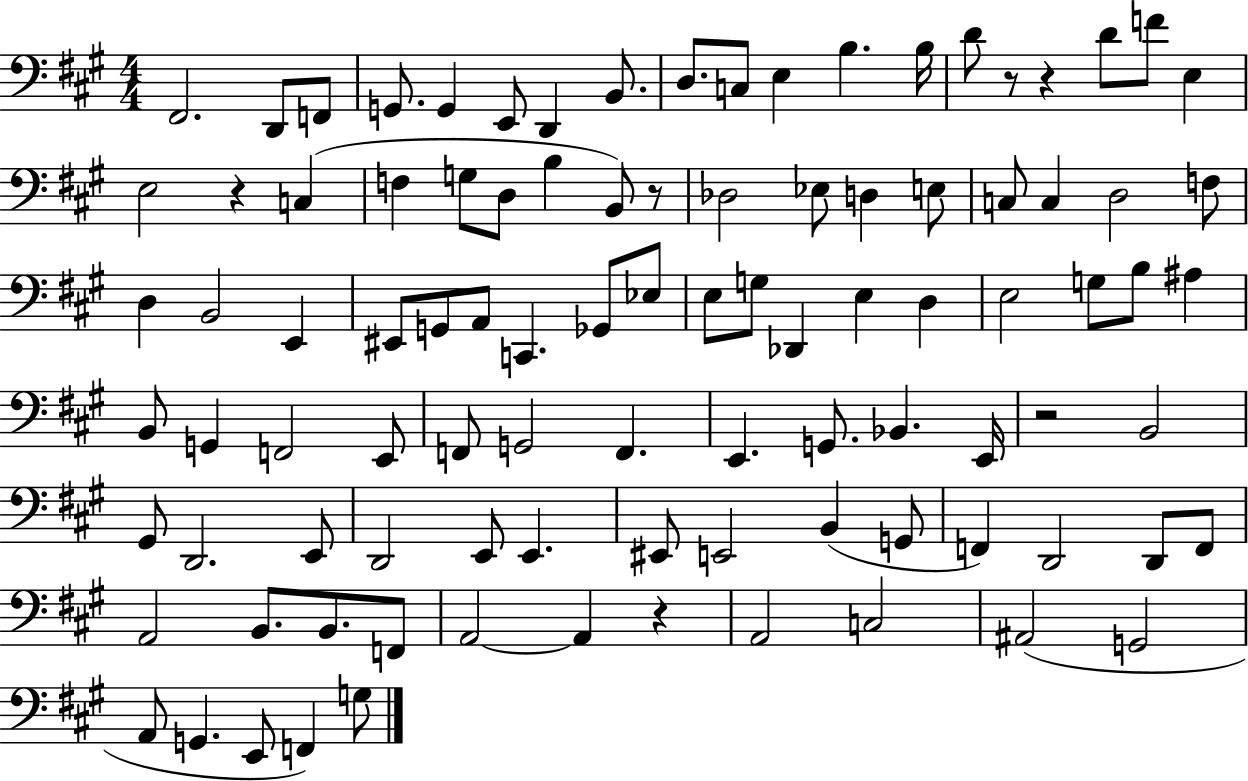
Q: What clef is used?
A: bass